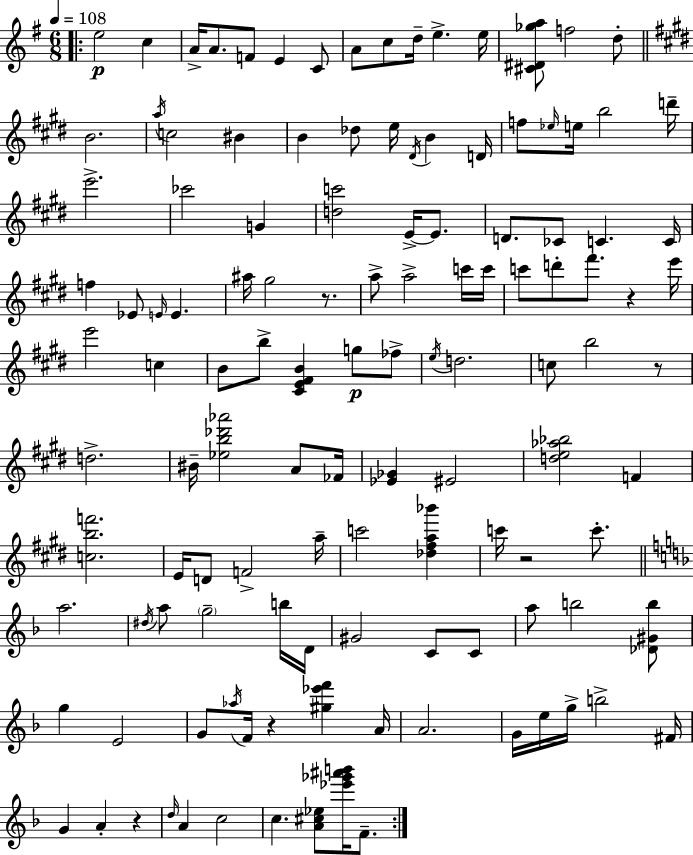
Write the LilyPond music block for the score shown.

{
  \clef treble
  \numericTimeSignature
  \time 6/8
  \key g \major
  \tempo 4 = 108
  \repeat volta 2 { \bar ".|:" e''2\p c''4 | a'16-> a'8. f'8 e'4 c'8 | a'8 c''8 d''16-- e''4.-> e''16 | <cis' dis' ges'' a''>8 f''2 d''8-. | \break \bar "||" \break \key e \major b'2. | \acciaccatura { a''16 } c''2 bis'4 | b'4 des''8 e''16 \acciaccatura { dis'16 } b'4 d'16 | f''8 \grace { ees''16 } e''16 b''2 d'''16-- | \break e'''2.-> | ces'''2 g'4 | <d'' c'''>2 e'16->~ e'8. | d'8. ces'8 c'4. c'16 | \break f''4 ees'8 \grace { e'16 } e'4. | ais''16 gis''2 r8. | a''8-> a''2-> c'''16 c'''16 | c'''8 d'''8-. fis'''8. r4 e'''16 | \break e'''2 c''4 | b'8 b''8-> <cis' e' fis' b'>4 g''8\p fes''8-> | \acciaccatura { e''16 } d''2. | c''8 b''2 r8 | \break d''2.-> | bis'16-- <ees'' b'' des''' aes'''>2 a'8 fes'16 | <ees' ges'>4 eis'2 | <d'' e'' aes'' bes''>2 f'4 | \break <c'' b'' f'''>2. | e'16 d'8 f'2-> a''16-- | c'''2 <des'' fis'' a'' bes'''>4 | c'''16 r2 c'''8.-. | \break \bar "||" \break \key f \major a''2. | \acciaccatura { dis''16 } a''8 \parenthesize g''2-- b''16 d'16 | gis'2 c'8 c'8 | a''8 b''2 <des' gis' b''>8 | \break g''4 e'2 | g'8 \acciaccatura { aes''16 } f'16 r4 <gis'' ees''' f'''>4 a'16 | a'2. | g'16 e''16 g''16-> b''2-> fis'16 | \break g'4 a'4-. r4 | \grace { d''16 } a'4 c''2 | c''4. <a' cis'' ees''>8 <ees''' ges''' ais''' b'''>16 f'8.-- | }
}